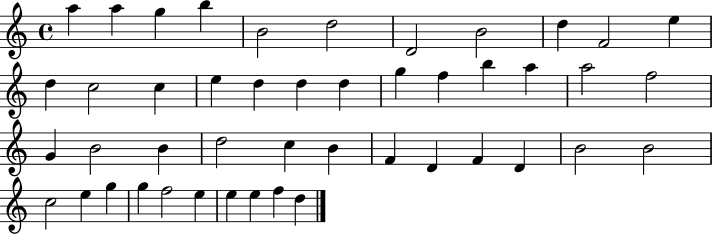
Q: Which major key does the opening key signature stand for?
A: C major